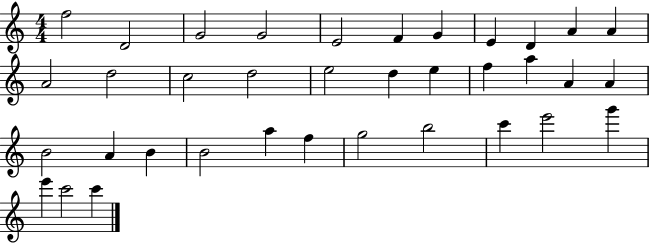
F5/h D4/h G4/h G4/h E4/h F4/q G4/q E4/q D4/q A4/q A4/q A4/h D5/h C5/h D5/h E5/h D5/q E5/q F5/q A5/q A4/q A4/q B4/h A4/q B4/q B4/h A5/q F5/q G5/h B5/h C6/q E6/h G6/q E6/q C6/h C6/q